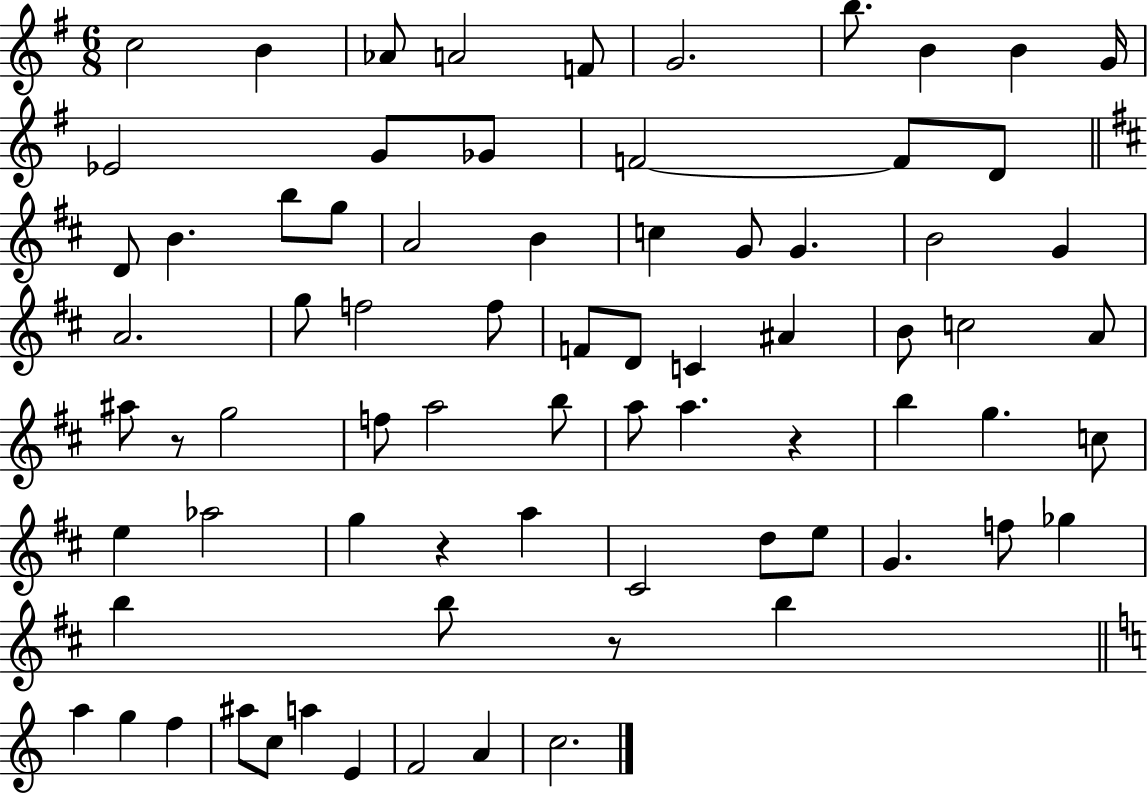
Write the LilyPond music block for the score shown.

{
  \clef treble
  \numericTimeSignature
  \time 6/8
  \key g \major
  c''2 b'4 | aes'8 a'2 f'8 | g'2. | b''8. b'4 b'4 g'16 | \break ees'2 g'8 ges'8 | f'2~ f'8 d'8 | \bar "||" \break \key b \minor d'8 b'4. b''8 g''8 | a'2 b'4 | c''4 g'8 g'4. | b'2 g'4 | \break a'2. | g''8 f''2 f''8 | f'8 d'8 c'4 ais'4 | b'8 c''2 a'8 | \break ais''8 r8 g''2 | f''8 a''2 b''8 | a''8 a''4. r4 | b''4 g''4. c''8 | \break e''4 aes''2 | g''4 r4 a''4 | cis'2 d''8 e''8 | g'4. f''8 ges''4 | \break b''4 b''8 r8 b''4 | \bar "||" \break \key a \minor a''4 g''4 f''4 | ais''8 c''8 a''4 e'4 | f'2 a'4 | c''2. | \break \bar "|."
}